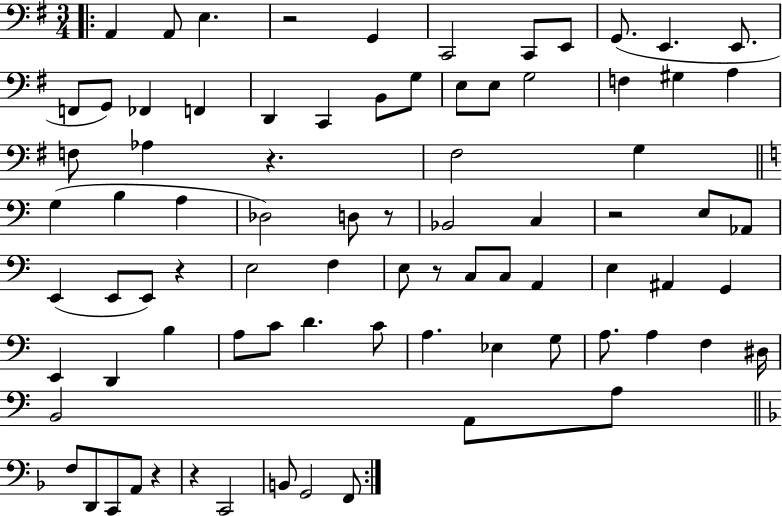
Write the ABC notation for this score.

X:1
T:
M:3/4
L:1/8
K:G clef=bass
|: A,,2 A,, E,3 | z4 G,,2 | C,,4 C,, E,, | (G,,3/2 E,,3 E,,3/2 |
=F,, G,,) _F,,2 =F,,2 | D,,2 C,,2 B,, G, | E, E, G,4 | =F,2 ^G,2 A,2 |
=F, _A,2 z3 | F,4 G,2 ||
K:C clef=bass
(G,2 B,2 A,2 | _D,4) =D, z | _B,,4 C,2 | z4 E, _A,, |
(E,,2 E,, E,,) z2 | E,4 F,2 | E, z C, C, A,,2 | E,2 ^A,,2 G,,2 |
E,,2 D,,2 B,2 | A, C D3 C | A,3 _E,2 G, | A,3/2 A,2 F,2 ^D,/2 |
B,,4 A,, A, ||
K:F clef=bass
F, D,, C,, A,, z2 | z2 C,,4 | =B,, G,,4 F,, :|